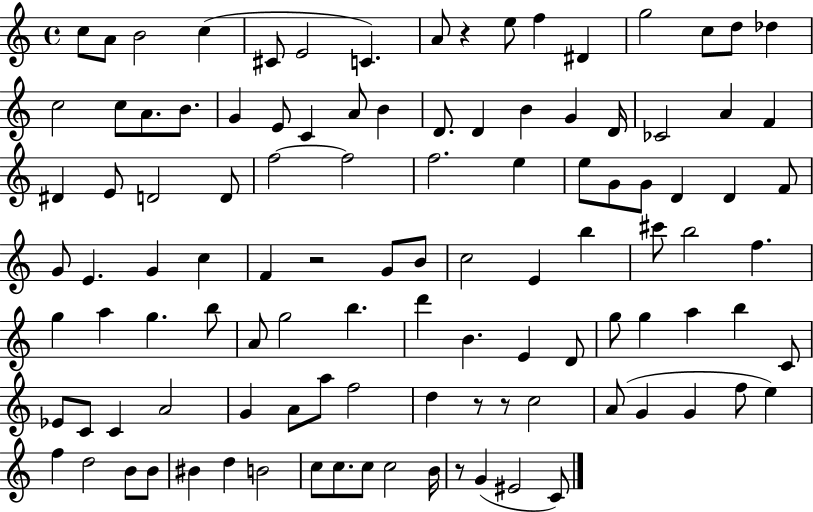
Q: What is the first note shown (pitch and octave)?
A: C5